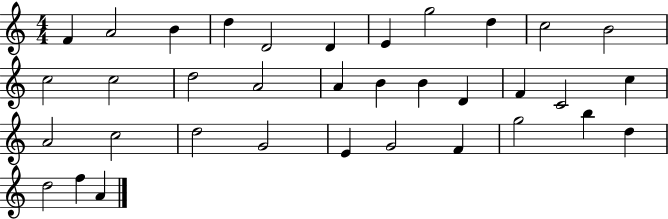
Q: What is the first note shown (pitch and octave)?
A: F4